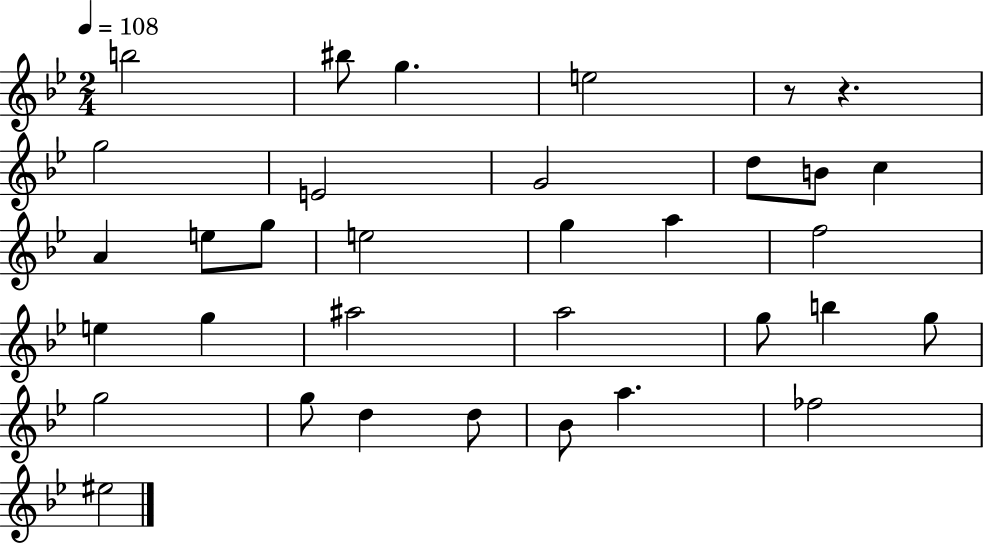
B5/h B#5/e G5/q. E5/h R/e R/q. G5/h E4/h G4/h D5/e B4/e C5/q A4/q E5/e G5/e E5/h G5/q A5/q F5/h E5/q G5/q A#5/h A5/h G5/e B5/q G5/e G5/h G5/e D5/q D5/e Bb4/e A5/q. Fb5/h E#5/h